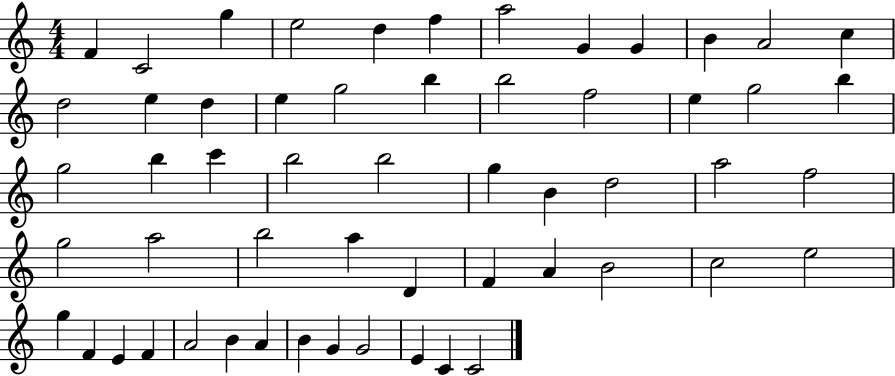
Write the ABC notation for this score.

X:1
T:
M:4/4
L:1/8
K:C
F2 C4 g2 | e4 d2 f2 | a4 G2 G2 | B2 A4 c2 |
d4 e2 d2 | e2 g4 b2 | b4 f4 | e2 g4 b2 |
g4 b2 c'2 | b4 b4 | g2 B2 d4 | a4 f4 |
g4 a4 | b4 a2 D2 | F2 A2 B4 | c4 e4 |
g2 F2 E2 F2 | A4 B2 A2 | B2 G2 G4 | E2 C2 C4 |]